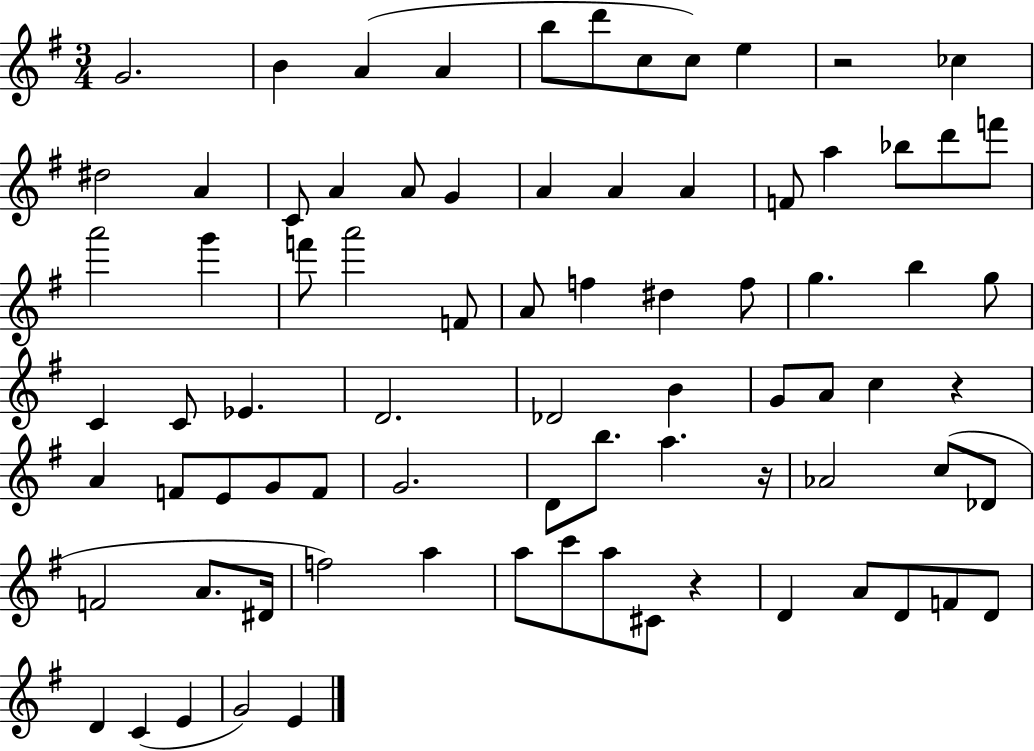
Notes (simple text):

G4/h. B4/q A4/q A4/q B5/e D6/e C5/e C5/e E5/q R/h Cb5/q D#5/h A4/q C4/e A4/q A4/e G4/q A4/q A4/q A4/q F4/e A5/q Bb5/e D6/e F6/e A6/h G6/q F6/e A6/h F4/e A4/e F5/q D#5/q F5/e G5/q. B5/q G5/e C4/q C4/e Eb4/q. D4/h. Db4/h B4/q G4/e A4/e C5/q R/q A4/q F4/e E4/e G4/e F4/e G4/h. D4/e B5/e. A5/q. R/s Ab4/h C5/e Db4/e F4/h A4/e. D#4/s F5/h A5/q A5/e C6/e A5/e C#4/e R/q D4/q A4/e D4/e F4/e D4/e D4/q C4/q E4/q G4/h E4/q